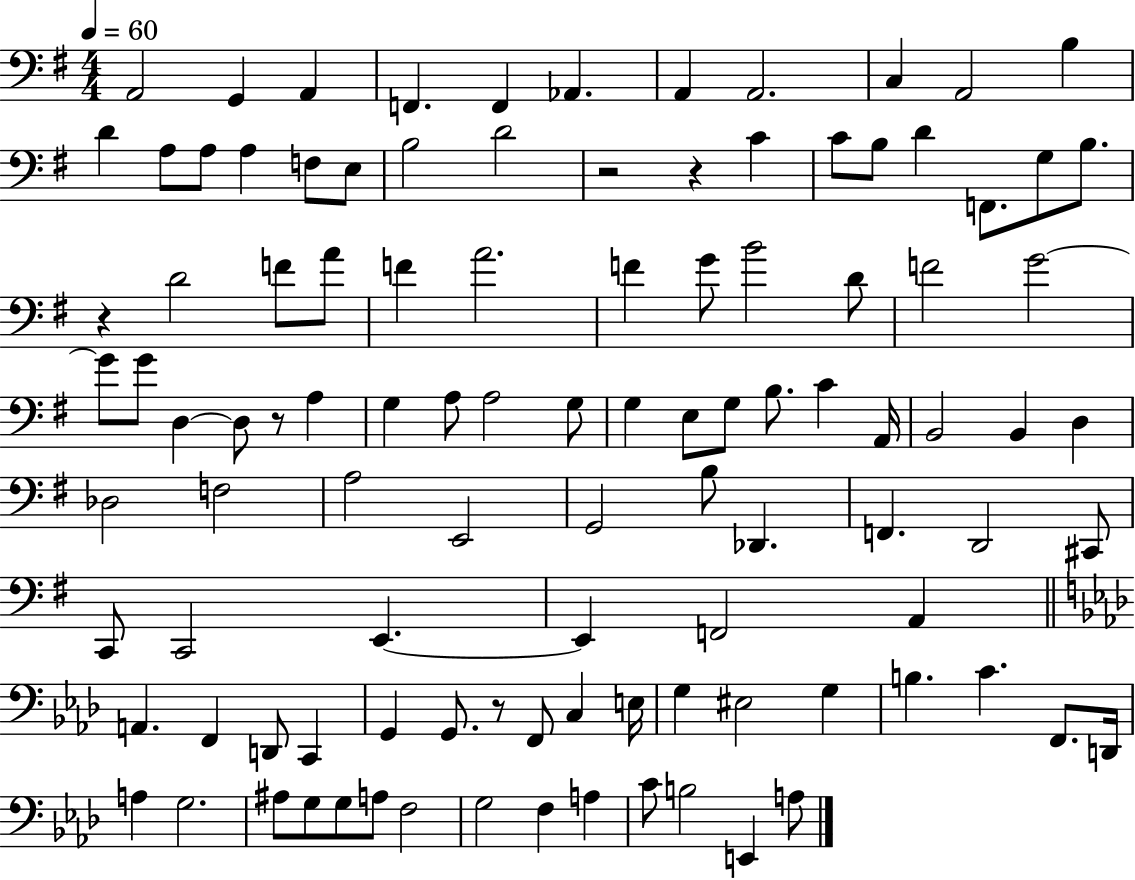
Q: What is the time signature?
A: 4/4